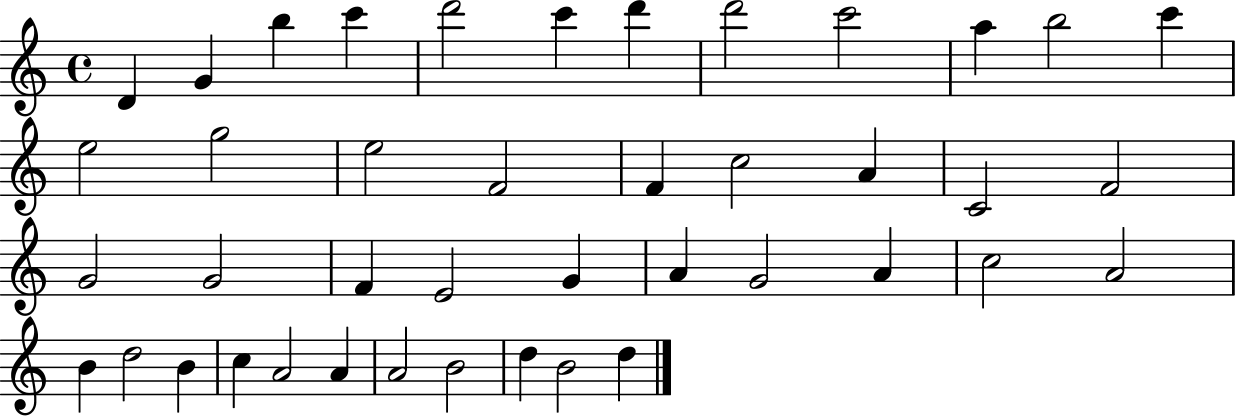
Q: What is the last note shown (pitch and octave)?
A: D5